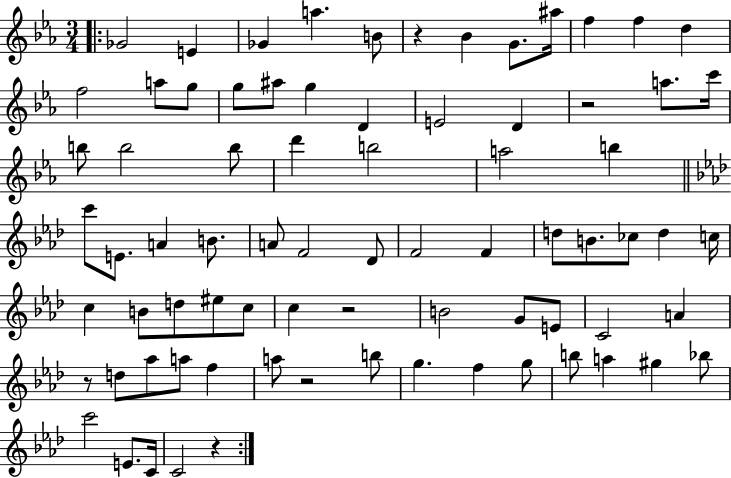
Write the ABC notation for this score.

X:1
T:
M:3/4
L:1/8
K:Eb
|: _G4 =E2 | _G2 =a3 =B | z2 B2 G3/2 ^a/2 | f2 f2 d2 |
f4 =a g | g ^a g2 D2 | =E4 D2 | z4 =a3/2 c'/2 |
=b =b4 =b | d'2 =b4 | =a4 =b2 ||
K:Fm
c' =E3/2 =A2 =B3/2 | =A F4 D | F4 F2 | =d =B3/2 _c =d2 =c/2 |
c2 =B =d ^e c | c2 z4 | =B4 G =E | C4 =A2 |
z =d a =a f2 | =a z4 =b | g3 f2 g | =b =a2 ^g2 _b |
c'4 =E3/2 C/2 | C4 z2 :|